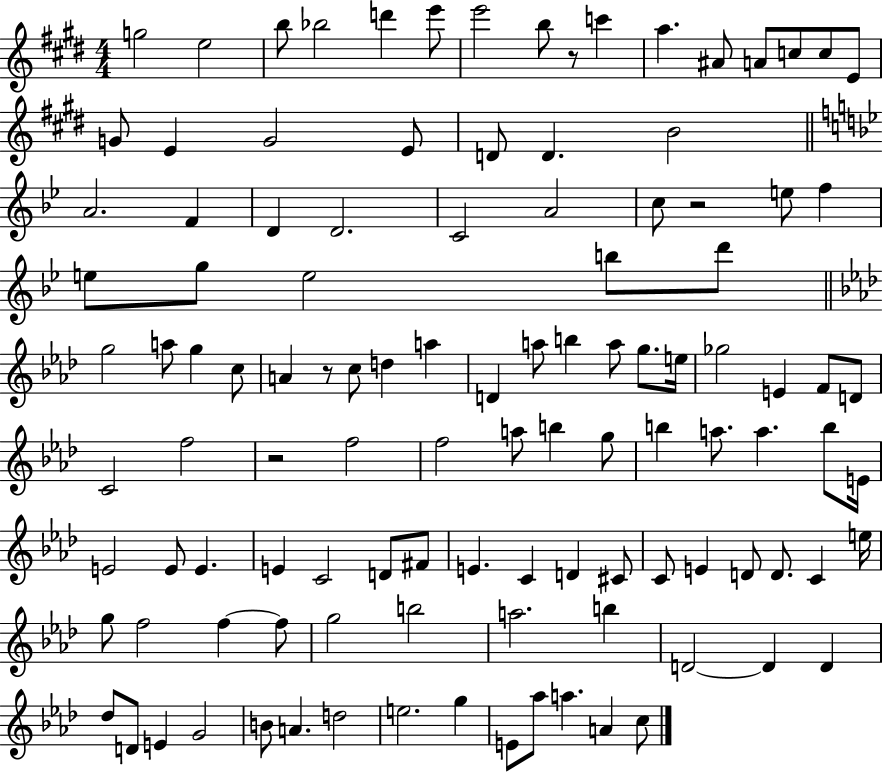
G5/h E5/h B5/e Bb5/h D6/q E6/e E6/h B5/e R/e C6/q A5/q. A#4/e A4/e C5/e C5/e E4/e G4/e E4/q G4/h E4/e D4/e D4/q. B4/h A4/h. F4/q D4/q D4/h. C4/h A4/h C5/e R/h E5/e F5/q E5/e G5/e E5/h B5/e D6/e G5/h A5/e G5/q C5/e A4/q R/e C5/e D5/q A5/q D4/q A5/e B5/q A5/e G5/e. E5/s Gb5/h E4/q F4/e D4/e C4/h F5/h R/h F5/h F5/h A5/e B5/q G5/e B5/q A5/e. A5/q. B5/e E4/s E4/h E4/e E4/q. E4/q C4/h D4/e F#4/e E4/q. C4/q D4/q C#4/e C4/e E4/q D4/e D4/e. C4/q E5/s G5/e F5/h F5/q F5/e G5/h B5/h A5/h. B5/q D4/h D4/q D4/q Db5/e D4/e E4/q G4/h B4/e A4/q. D5/h E5/h. G5/q E4/e Ab5/e A5/q. A4/q C5/e